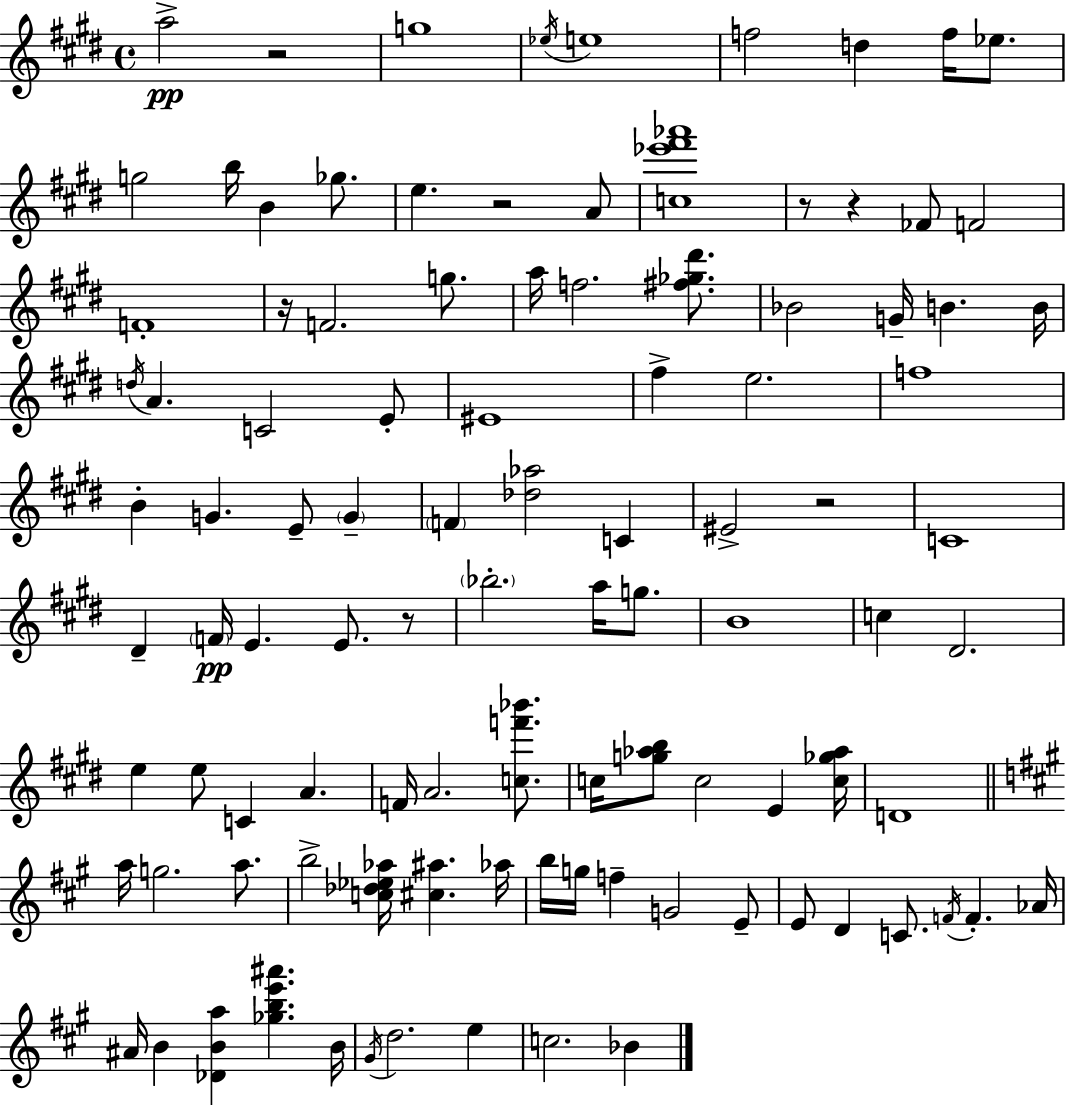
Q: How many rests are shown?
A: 7